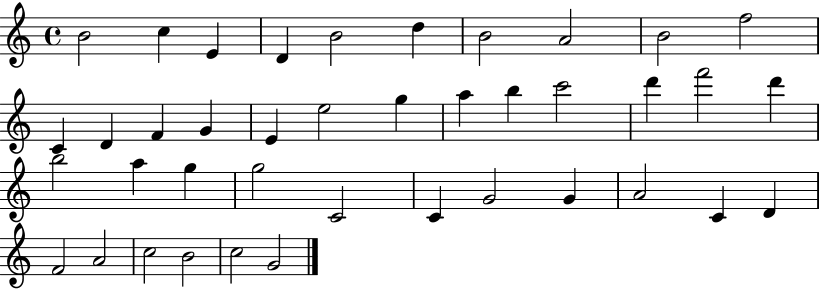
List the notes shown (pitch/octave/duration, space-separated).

B4/h C5/q E4/q D4/q B4/h D5/q B4/h A4/h B4/h F5/h C4/q D4/q F4/q G4/q E4/q E5/h G5/q A5/q B5/q C6/h D6/q F6/h D6/q B5/h A5/q G5/q G5/h C4/h C4/q G4/h G4/q A4/h C4/q D4/q F4/h A4/h C5/h B4/h C5/h G4/h